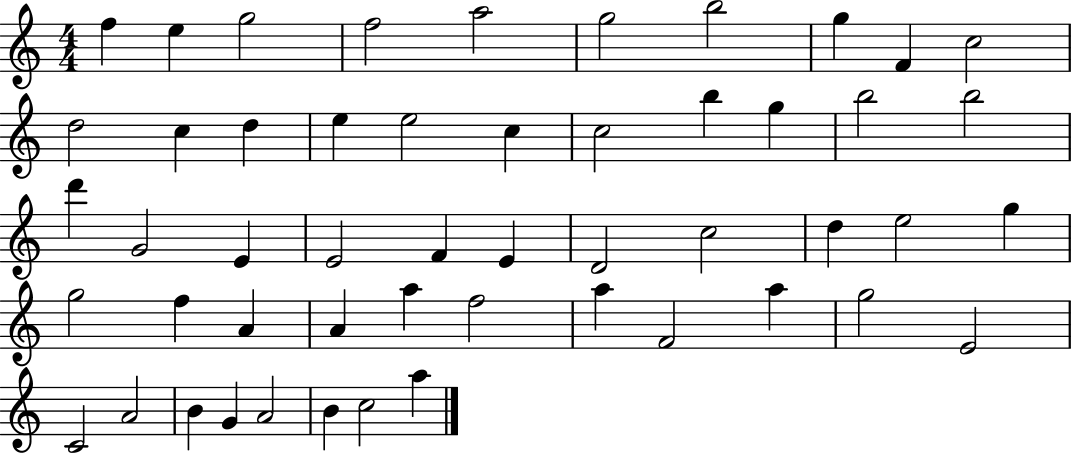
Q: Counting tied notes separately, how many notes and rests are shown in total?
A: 51